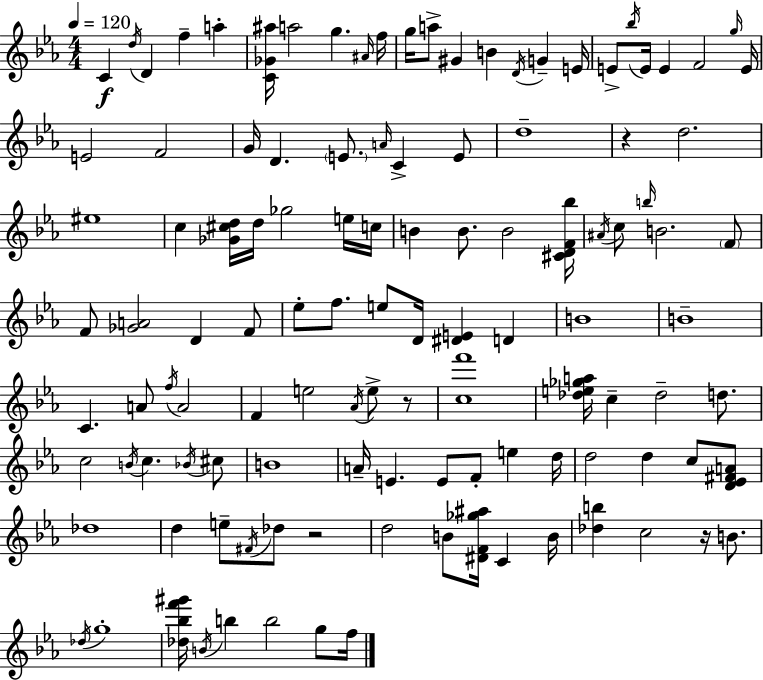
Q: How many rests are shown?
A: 4